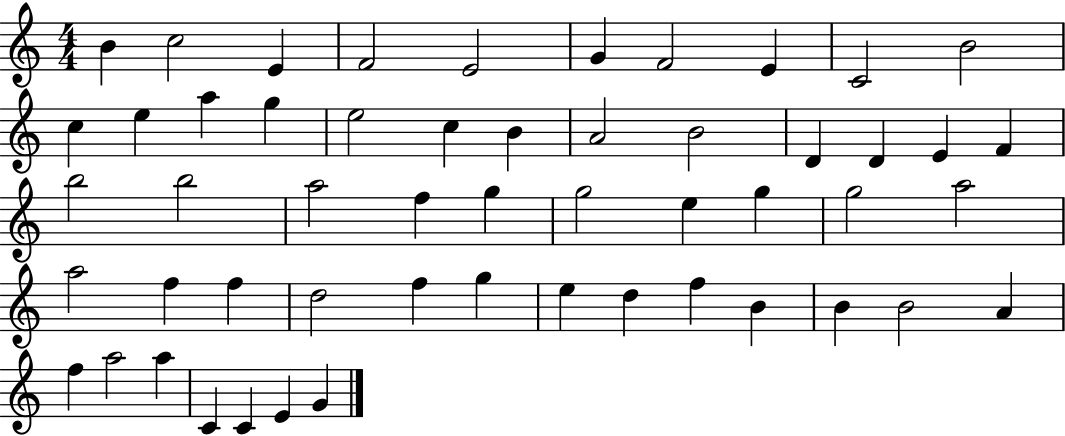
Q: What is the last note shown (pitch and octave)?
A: G4